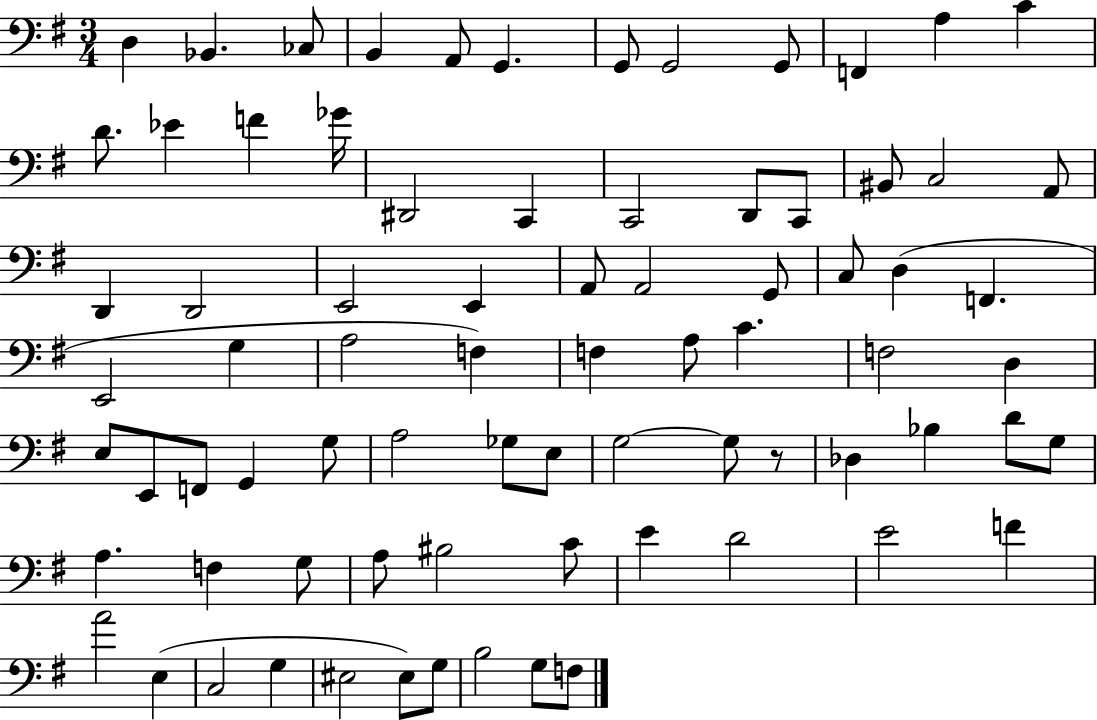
D3/q Bb2/q. Cb3/e B2/q A2/e G2/q. G2/e G2/h G2/e F2/q A3/q C4/q D4/e. Eb4/q F4/q Gb4/s D#2/h C2/q C2/h D2/e C2/e B#2/e C3/h A2/e D2/q D2/h E2/h E2/q A2/e A2/h G2/e C3/e D3/q F2/q. E2/h G3/q A3/h F3/q F3/q A3/e C4/q. F3/h D3/q E3/e E2/e F2/e G2/q G3/e A3/h Gb3/e E3/e G3/h G3/e R/e Db3/q Bb3/q D4/e G3/e A3/q. F3/q G3/e A3/e B#3/h C4/e E4/q D4/h E4/h F4/q A4/h E3/q C3/h G3/q E#3/h E#3/e G3/e B3/h G3/e F3/e